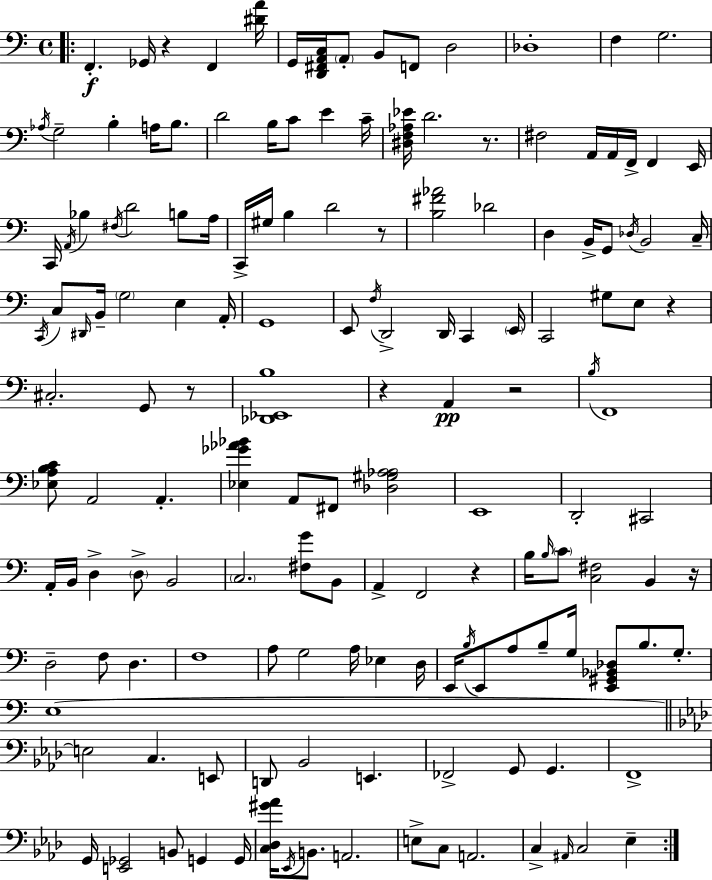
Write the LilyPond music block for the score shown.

{
  \clef bass
  \time 4/4
  \defaultTimeSignature
  \key a \minor
  \repeat volta 2 { \bar ".|:" f,4.-.\f ges,16 r4 f,4 <dis' a'>16 | g,16 <d, fis, a, c>16 \parenthesize a,8-. b,8 f,8 d2 | des1-. | f4 g2. | \break \acciaccatura { aes16 } g2-- b4-. a16 b8. | d'2 b16 c'8 e'4 c'16-- | <dis f aes ees'>16 d'2. r8. | fis2 a,16 a,16 f,16-> f,4 e,16 | \break c,16 \acciaccatura { a,16 } bes4 \acciaccatura { fis16 } d'2 b8 a16 | c,16-> gis16 b4 d'2 r8 | <b fis' aes'>2 des'2 | d4 b,16-> g,8 \acciaccatura { des16 } b,2 c16-- | \break \acciaccatura { c,16 } c8 \grace { dis,16 } b,16-- \parenthesize g2 e4 a,16-. | g,1 | e,8 \acciaccatura { f16 } d,2-> d,16 c,4 \parenthesize e,16 | c,2 gis8 e8 r4 | \break cis2.-. g,8 r8 | <des, ees, b>1 | r4 a,4\pp r2 | \acciaccatura { b16 } f,1 | \break <ees a b c'>8 a,2 a,4.-. | <ees ges' aes' bes'>4 a,8 fis,8 <des gis a aes>2 | e,1 | d,2-. cis,2 | \break a,16-. b,16 d4-> \parenthesize d8-> b,2 | \parenthesize c2. <fis g'>8 b,8 | a,4-> f,2 r4 | b16 \grace { b16 } \parenthesize c'8 <c fis>2 b,4 r16 | \break d2-- f8 d4. | f1 | a8 g2 a16 ees4 d16 | e,16 \acciaccatura { b16 } e,8 a8 b8-- g16 <e, gis, bes, des>8 b8. g8.-. | \break e1~ | \bar "||" \break \key aes \major e2 c4. e,8 | d,8 bes,2 e,4. | fes,2-> g,8 g,4. | f,1-> | \break g,16 <e, ges,>2 b,8 g,4 g,16 | <c des gis' aes'>16 \acciaccatura { ees,16 } b,8. a,2. | e8-> c8 a,2. | c4-> \grace { ais,16 } c2 ees4-- | \break }
}